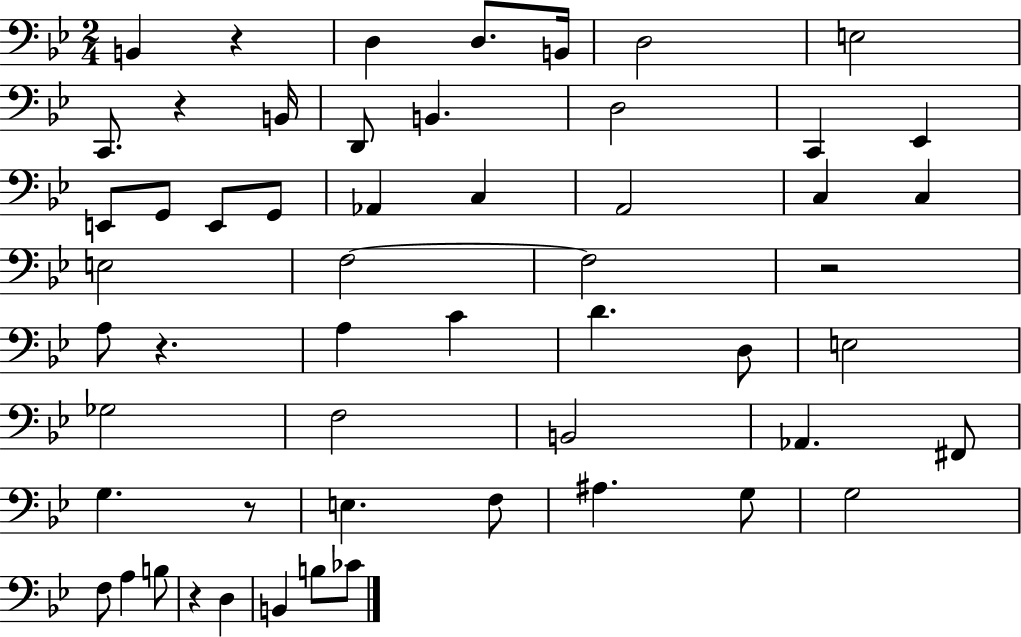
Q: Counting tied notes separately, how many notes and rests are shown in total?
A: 55